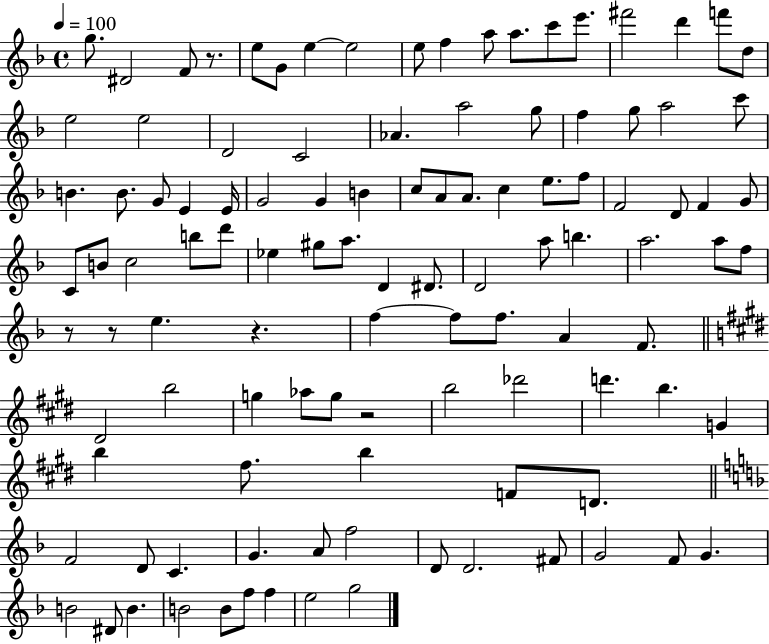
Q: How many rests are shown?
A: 5